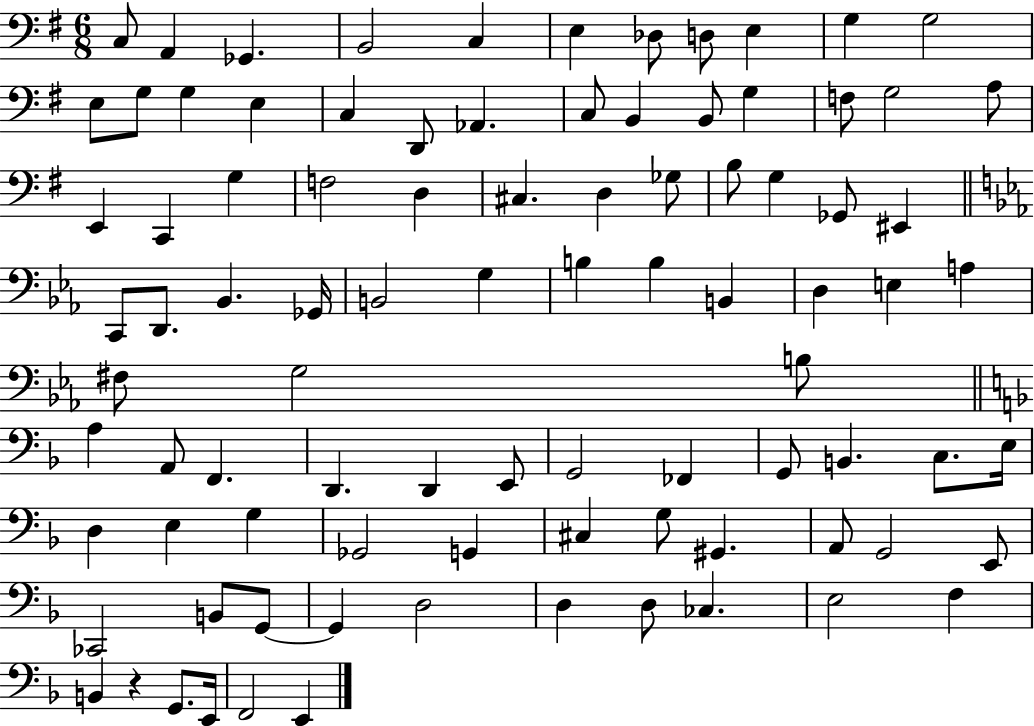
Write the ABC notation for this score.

X:1
T:
M:6/8
L:1/8
K:G clef=bass
C, A,,2 _G,,3 | B,,4 C,2 | E,2 _D, =D, E,2 | G,2 G,4 |
E, G, G,2 E,2 | C,2 D,, _A,,3 | C, B,,2 B,, G,2 | =F, G,4 A, |
E,,2 C,,2 G,2 | =F,4 D,2 | ^C,3 D,2 _G, | B, G,2 _G,, ^E,,2 ||
K:Eb clef=bass
C,, D,,3/2 B,,3 _G,,/2 | =B,,4 G,2 | =B,2 =B,2 =B,,2 | D,2 =E,2 =A,2 |
^F, G,4 =B, ||
K:F clef=bass
A,2 A,, F,,3 | D,,3 D,,2 E,, | G,,4 _F,,2 | G,, =B,,3 C,3/2 E,/2 |
D,2 E,2 G,2 | _G,,4 =G,,2 | ^C,2 G, ^G,,3 | A,, G,,4 E,, |
_C,,4 =B,, G,,- | G,,2 D,4 | D,2 D, _C,3 | E,4 F,2 |
=B,,2 z2 G,,3/2 E,,/2 | F,,4 E,,2 |]